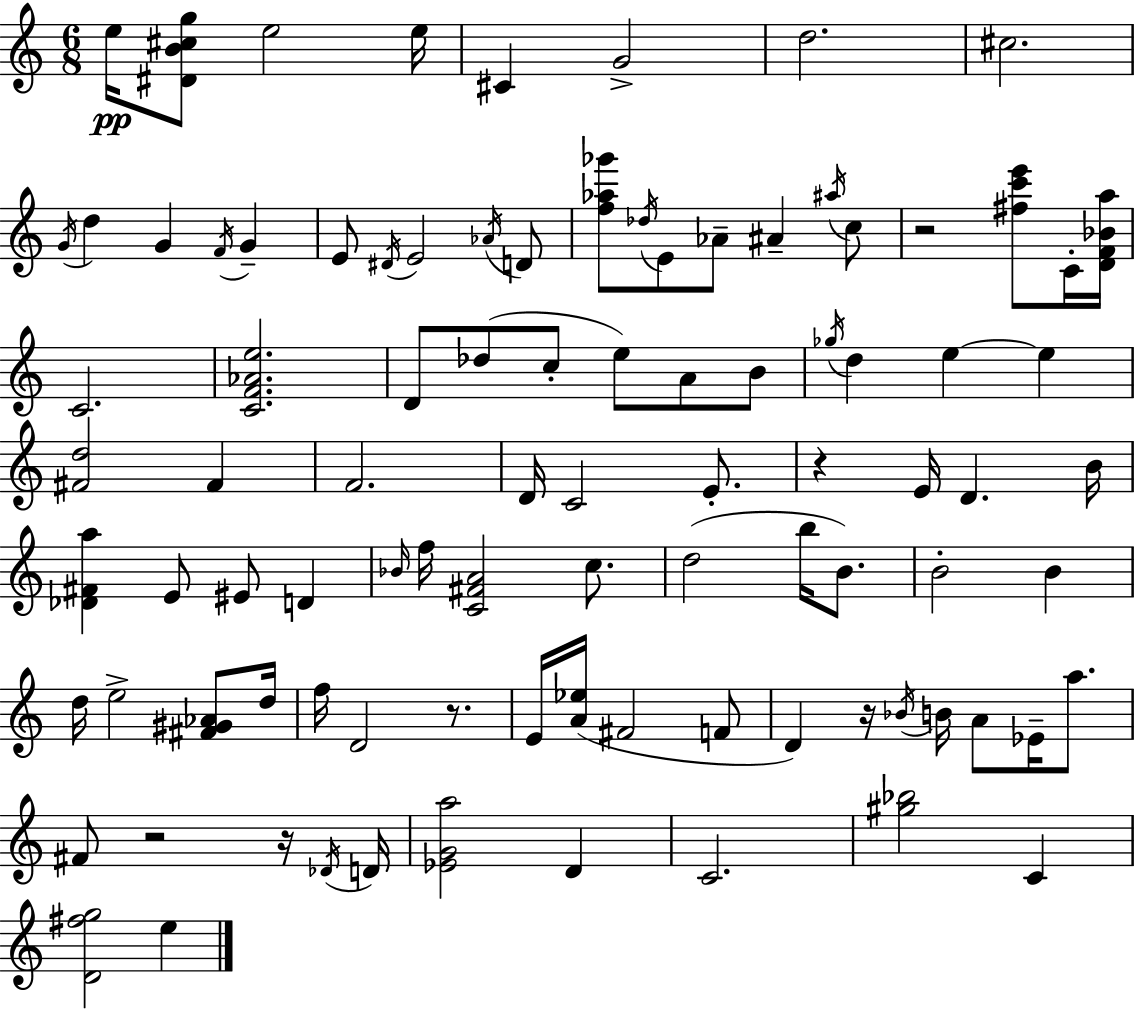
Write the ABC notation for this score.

X:1
T:
M:6/8
L:1/8
K:Am
!pp!e/2 [^DB^cg] e4 e/2 | ^C2 !accent!G4 | d6 | ^c6 |
{/G/2} d2 G2 {/F/2} !tenuto!G2 | E {/^D/2} E4 {/_A/2} =D | [f_a_g'] {/_d/2} E !tenuto!_A !tenuto!^A2 {/^a/2} c | z4 [^fc'e'] .C/2 [D=F_Ba]/2 |
C6 | [CF_Ae]6 | D (_d .c e) A B | {/_g/2} d2 e2- e2 |
[^Fd]4 ^F2 | F6 | D/2 C4 .E3/2 | z2 E/2 D3 B/2 |
[_D^Fa]2 E ^E =D2 | {_B/2} f/2 [C^FA]4 c3/2 | (d4 b/2 B3/2) | .B4 B2 |
d/2 !accent!e4 [^F^G_A] d/2 | f/2 D4 z3/2 | E/2 ([A_e]/2 ^F4 =F | D2) z/2 {/_B/2} =B/2 A !tenuto!_E/2 a3/2 |
^F z4 z/2 {/_D/2} =D/2 | [_EGa]4 D2 | C6 | [^g_b]4 C2 |
[D^fg]4 e2 |]